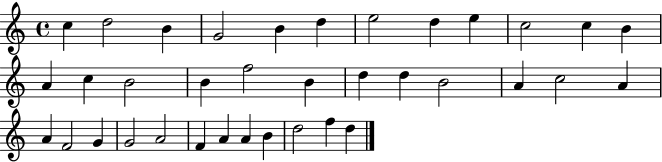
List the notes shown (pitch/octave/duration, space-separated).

C5/q D5/h B4/q G4/h B4/q D5/q E5/h D5/q E5/q C5/h C5/q B4/q A4/q C5/q B4/h B4/q F5/h B4/q D5/q D5/q B4/h A4/q C5/h A4/q A4/q F4/h G4/q G4/h A4/h F4/q A4/q A4/q B4/q D5/h F5/q D5/q